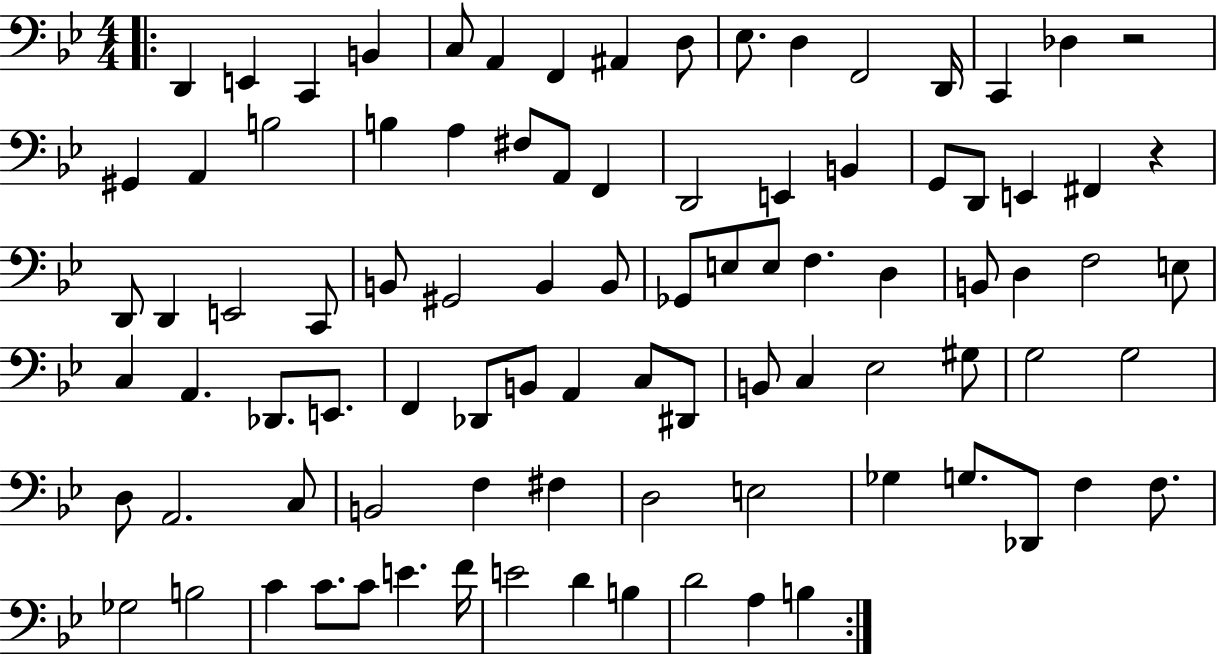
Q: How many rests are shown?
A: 2